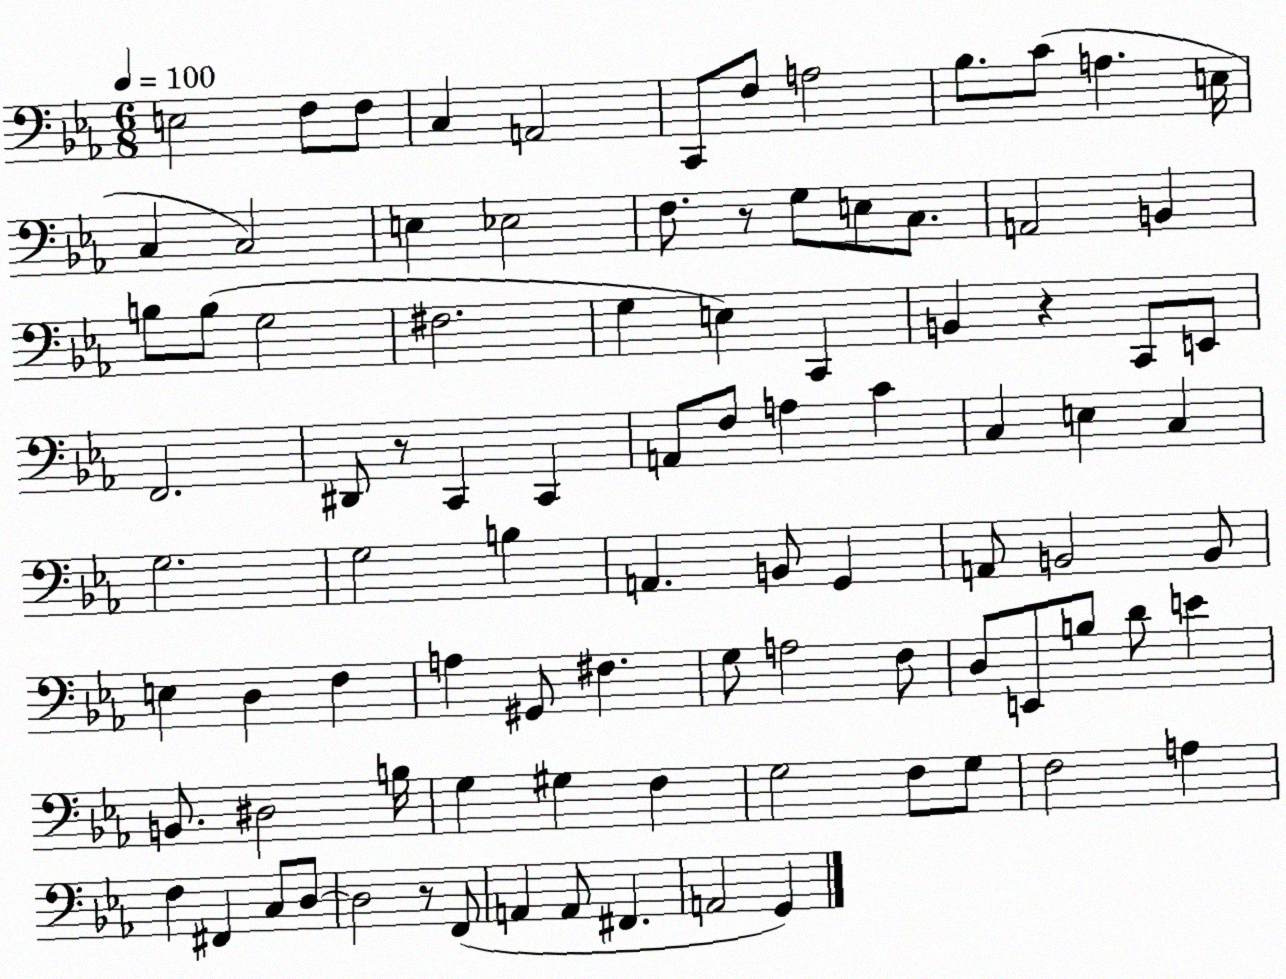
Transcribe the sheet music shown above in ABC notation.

X:1
T:
M:6/8
L:1/8
Q:1/4=100
K:Eb clef=bass
=E,4 F, F, | C,2 =A,,4 | C,, F, =A,4 | B,3/2 (C =A,3 =E,/2 |
C,2 C,4) | =E,2 _E,4 | F,3/2 z G, =E, C,3/2 | =A,,4 =B,,2 |
=B, (=B, G,4 | ^F,6 | G,2 =E,2) C,,2 | =B,,2 z2 C,, =E,, |
F,,6 | ^D,, z C,,2 C,,2 | =A,, F, =A,2 C2 | C,2 =E,2 C,2 |
G,6 | G,4 =B,2 | =A,,3 =B,, G,,2 | =A,, =B,,4 =B,, |
=E,2 D,2 F,2 | =A,2 ^G,, ^F,3 | G, =A,4 F, | D, =E,, =B, D =E2 |
=B,,3/2 ^D,4 =B,/2 | G,2 ^G,2 F,2 | G,4 F, G, | F,4 =A,2 |
F,2 ^F,,2 C, D,- | D,4 z (F,, | =A,,2 =A,, ^F,,3 | =A,,4 G,,2) |]